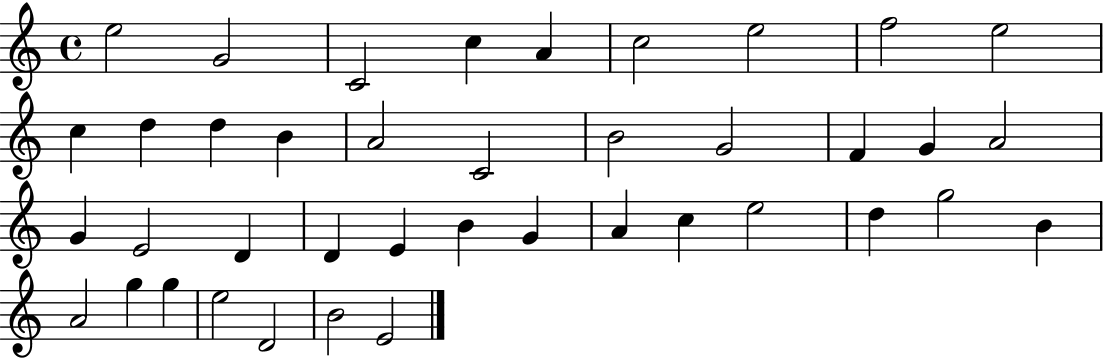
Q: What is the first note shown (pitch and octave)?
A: E5